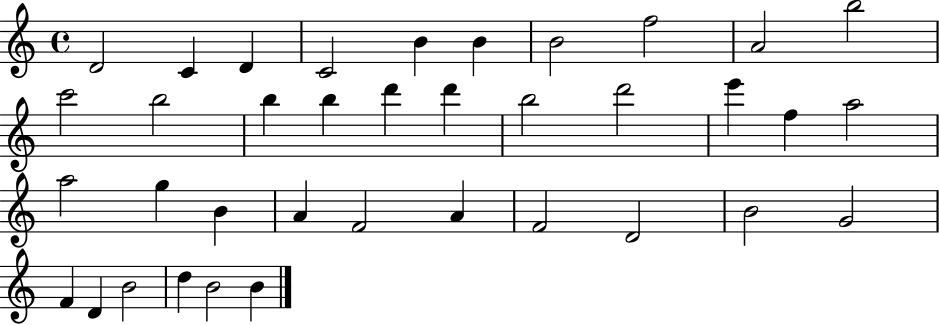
{
  \clef treble
  \time 4/4
  \defaultTimeSignature
  \key c \major
  d'2 c'4 d'4 | c'2 b'4 b'4 | b'2 f''2 | a'2 b''2 | \break c'''2 b''2 | b''4 b''4 d'''4 d'''4 | b''2 d'''2 | e'''4 f''4 a''2 | \break a''2 g''4 b'4 | a'4 f'2 a'4 | f'2 d'2 | b'2 g'2 | \break f'4 d'4 b'2 | d''4 b'2 b'4 | \bar "|."
}